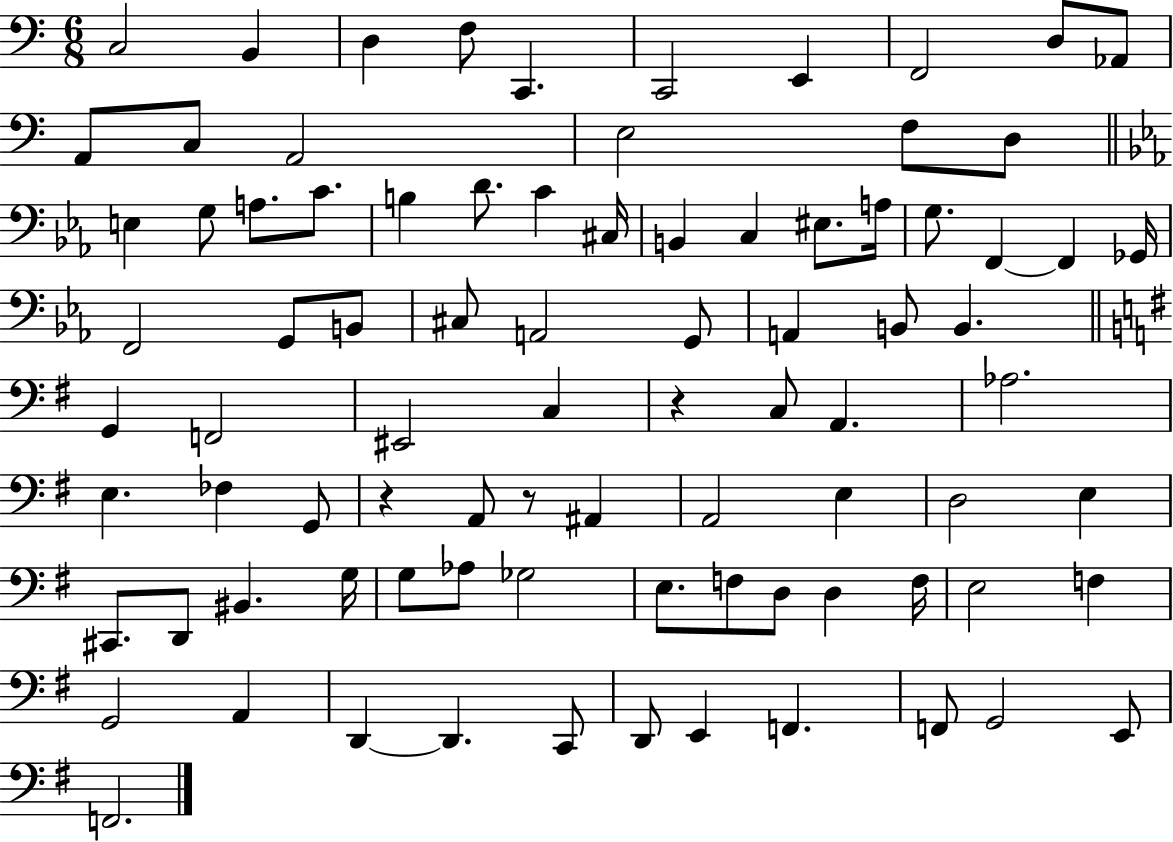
{
  \clef bass
  \numericTimeSignature
  \time 6/8
  \key c \major
  c2 b,4 | d4 f8 c,4. | c,2 e,4 | f,2 d8 aes,8 | \break a,8 c8 a,2 | e2 f8 d8 | \bar "||" \break \key c \minor e4 g8 a8. c'8. | b4 d'8. c'4 cis16 | b,4 c4 eis8. a16 | g8. f,4~ f,4 ges,16 | \break f,2 g,8 b,8 | cis8 a,2 g,8 | a,4 b,8 b,4. | \bar "||" \break \key g \major g,4 f,2 | eis,2 c4 | r4 c8 a,4. | aes2. | \break e4. fes4 g,8 | r4 a,8 r8 ais,4 | a,2 e4 | d2 e4 | \break cis,8. d,8 bis,4. g16 | g8 aes8 ges2 | e8. f8 d8 d4 f16 | e2 f4 | \break g,2 a,4 | d,4~ d,4. c,8 | d,8 e,4 f,4. | f,8 g,2 e,8 | \break f,2. | \bar "|."
}